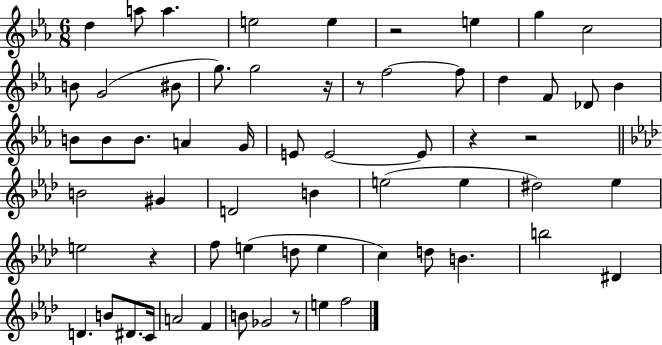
{
  \clef treble
  \numericTimeSignature
  \time 6/8
  \key ees \major
  d''4 a''8 a''4. | e''2 e''4 | r2 e''4 | g''4 c''2 | \break b'8 g'2( bis'8 | g''8.) g''2 r16 | r8 f''2~ f''8 | d''4 f'8 des'8 bes'4 | \break b'8 b'8 b'8. a'4 g'16 | e'8 e'2~ e'8 | r4 r2 | \bar "||" \break \key aes \major b'2 gis'4 | d'2 b'4 | e''2( e''4 | dis''2) ees''4 | \break e''2 r4 | f''8 e''4( d''8 e''4 | c''4) d''8 b'4. | b''2 dis'4 | \break d'4. b'8 dis'8. c'16 | a'2 f'4 | b'8 ges'2 r8 | e''4 f''2 | \break \bar "|."
}